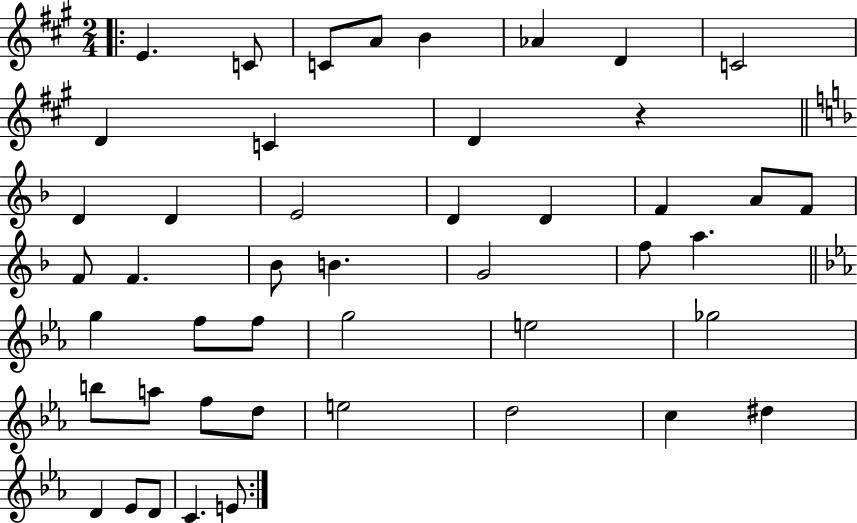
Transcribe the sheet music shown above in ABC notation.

X:1
T:
M:2/4
L:1/8
K:A
|: E3 =C | =C A B2 | _A2 D2 | =C4 |
D2 =C2 | D2 z2 ||
K:F
D2 D2 | E4 | D2 D2 | F2 A F |
F F3 | B =B3 | G4 | f a3 ||
K:Eb
g2 f f | g4 | =e4 | _g4 |
=b =a f d | =e4 | d4 | c2 ^d2 |
D2 E D | C3 =E :|